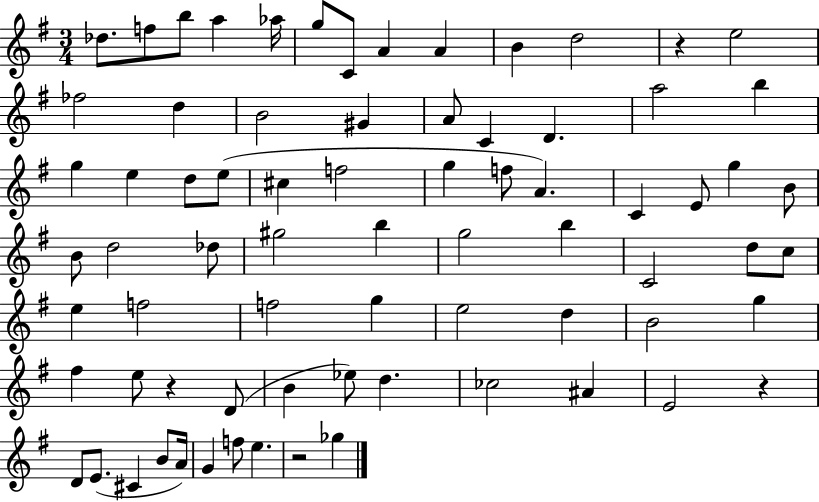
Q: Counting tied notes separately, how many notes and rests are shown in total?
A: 74